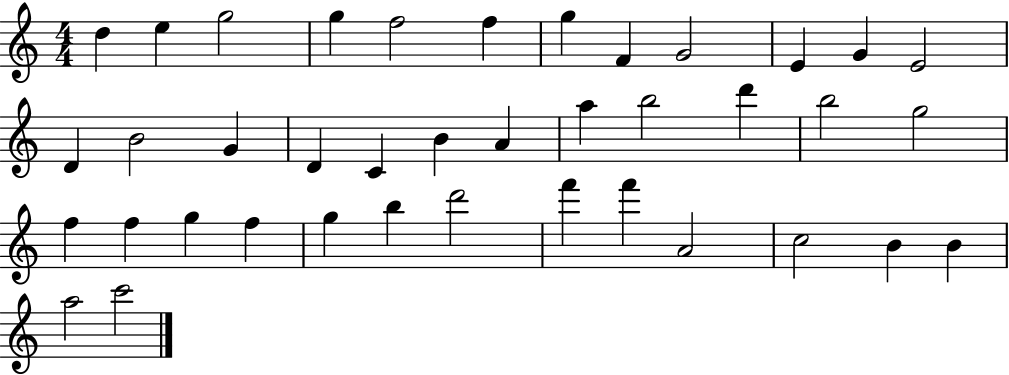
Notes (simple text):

D5/q E5/q G5/h G5/q F5/h F5/q G5/q F4/q G4/h E4/q G4/q E4/h D4/q B4/h G4/q D4/q C4/q B4/q A4/q A5/q B5/h D6/q B5/h G5/h F5/q F5/q G5/q F5/q G5/q B5/q D6/h F6/q F6/q A4/h C5/h B4/q B4/q A5/h C6/h